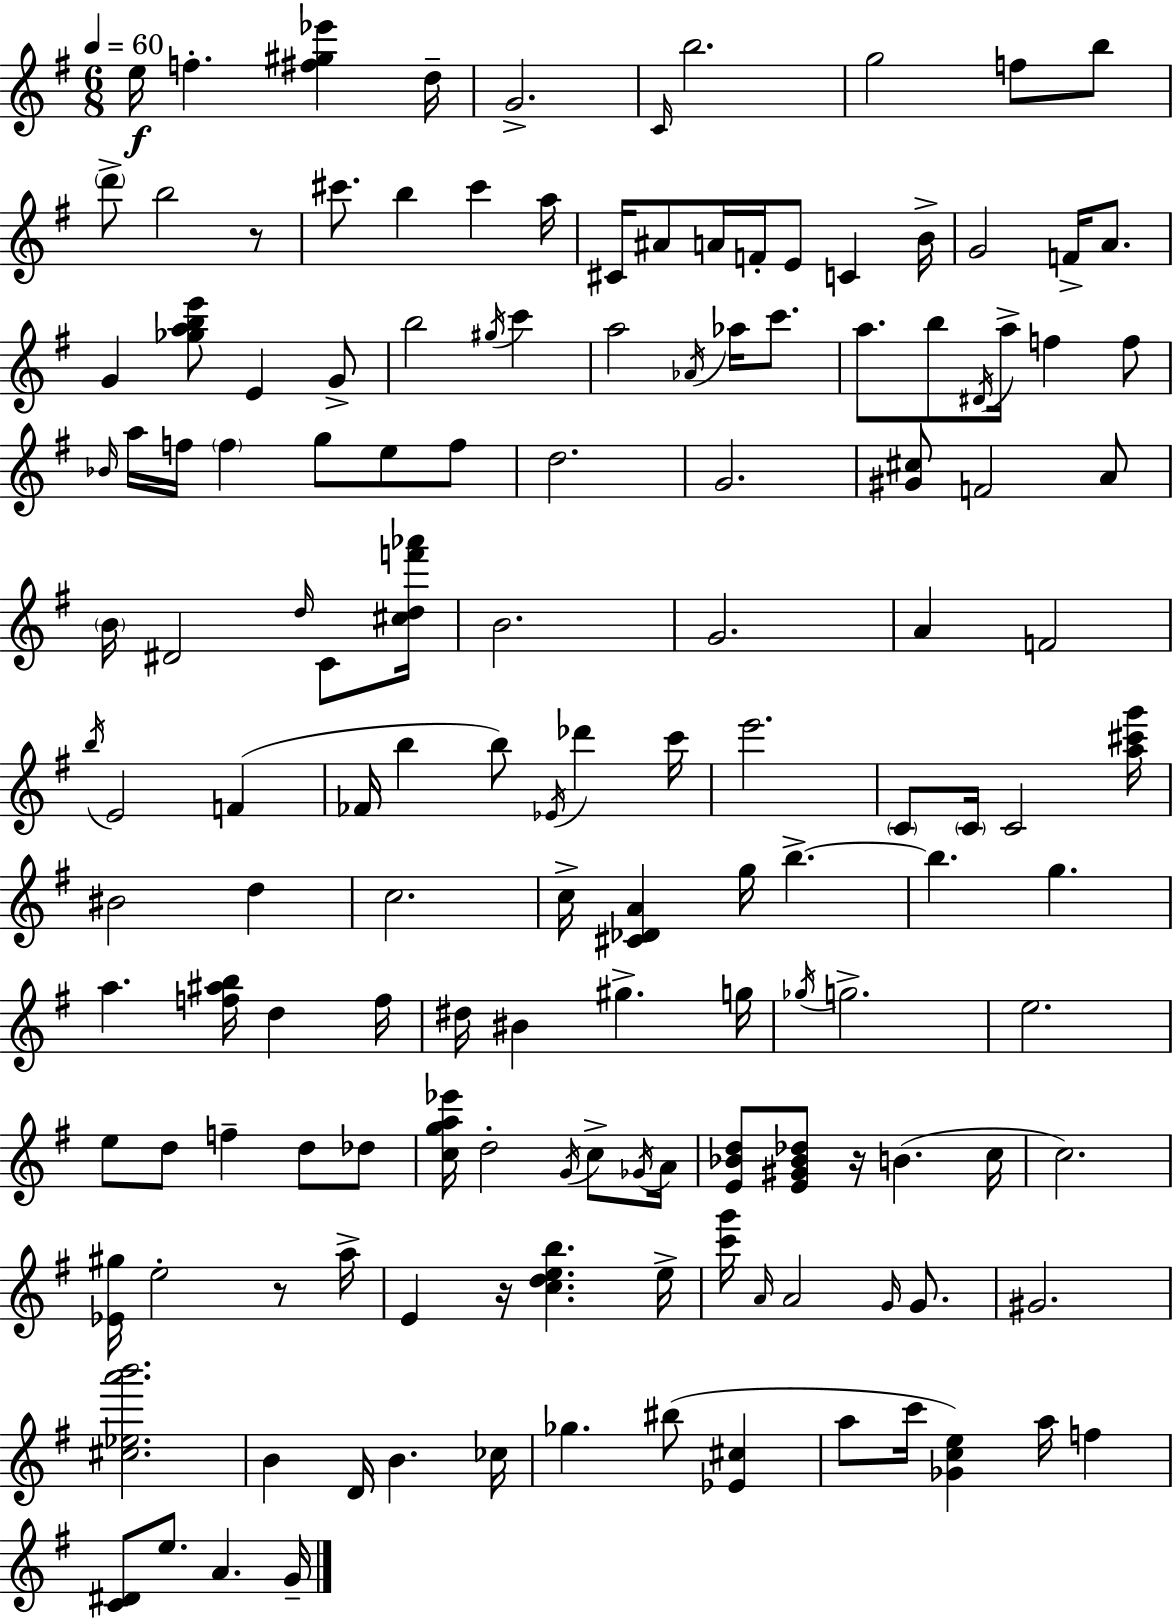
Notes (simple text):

E5/s F5/q. [F#5,G#5,Eb6]/q D5/s G4/h. {C4/s} B5/h. G5/h F5/e B5/e D6/e B5/h R/e C#6/e. B5/q C#6/q A5/s C#4/s A#4/e A4/s F4/s E4/e C4/q B4/s G4/h F4/s A4/e. G4/q [Gb5,A5,B5,E6]/e E4/q G4/e B5/h {G#5/s} C6/q A5/h {Ab4/s} Ab5/s C6/e. A5/e. B5/e {D#4/s} A5/s F5/q F5/e {Bb4/s} A5/s F5/s F5/q G5/e E5/e F5/e D5/h. G4/h. [G#4,C#5]/e F4/h A4/e B4/s D#4/h {D5/s} C4/e [C#5,D5,F6,Ab6]/s B4/h. G4/h. A4/q F4/h {B5/s} E4/h F4/q Fb4/s B5/q B5/e {Eb4/s} Db6/q C6/s E6/h. C4/e C4/s C4/h [A5,C#6,G6]/s B#4/h D5/q C5/h. C5/s [C#4,Db4,A4]/q G5/s B5/q. B5/q. G5/q. A5/q. [F5,A#5,B5]/s D5/q F5/s D#5/s B#4/q G#5/q. G5/s {Gb5/s} G5/h. E5/h. E5/e D5/e F5/q D5/e Db5/e [C5,G5,A5,Eb6]/s D5/h {G4/s} C5/e {Gb4/s} A4/s [E4,Bb4,D5]/e [E4,G#4,Bb4,Db5]/e R/s B4/q. C5/s C5/h. [Eb4,G#5]/s E5/h R/e A5/s E4/q R/s [C5,D5,E5,B5]/q. E5/s [C6,G6]/s {A4/s} A4/h {G4/s} G4/e. G#4/h. [C#5,Eb5,A6,B6]/h. B4/q D4/s B4/q. Cb5/s Gb5/q. B#5/e [Eb4,C#5]/q A5/e C6/s [Gb4,C5,E5]/q A5/s F5/q [C4,D#4]/e E5/e. A4/q. G4/s